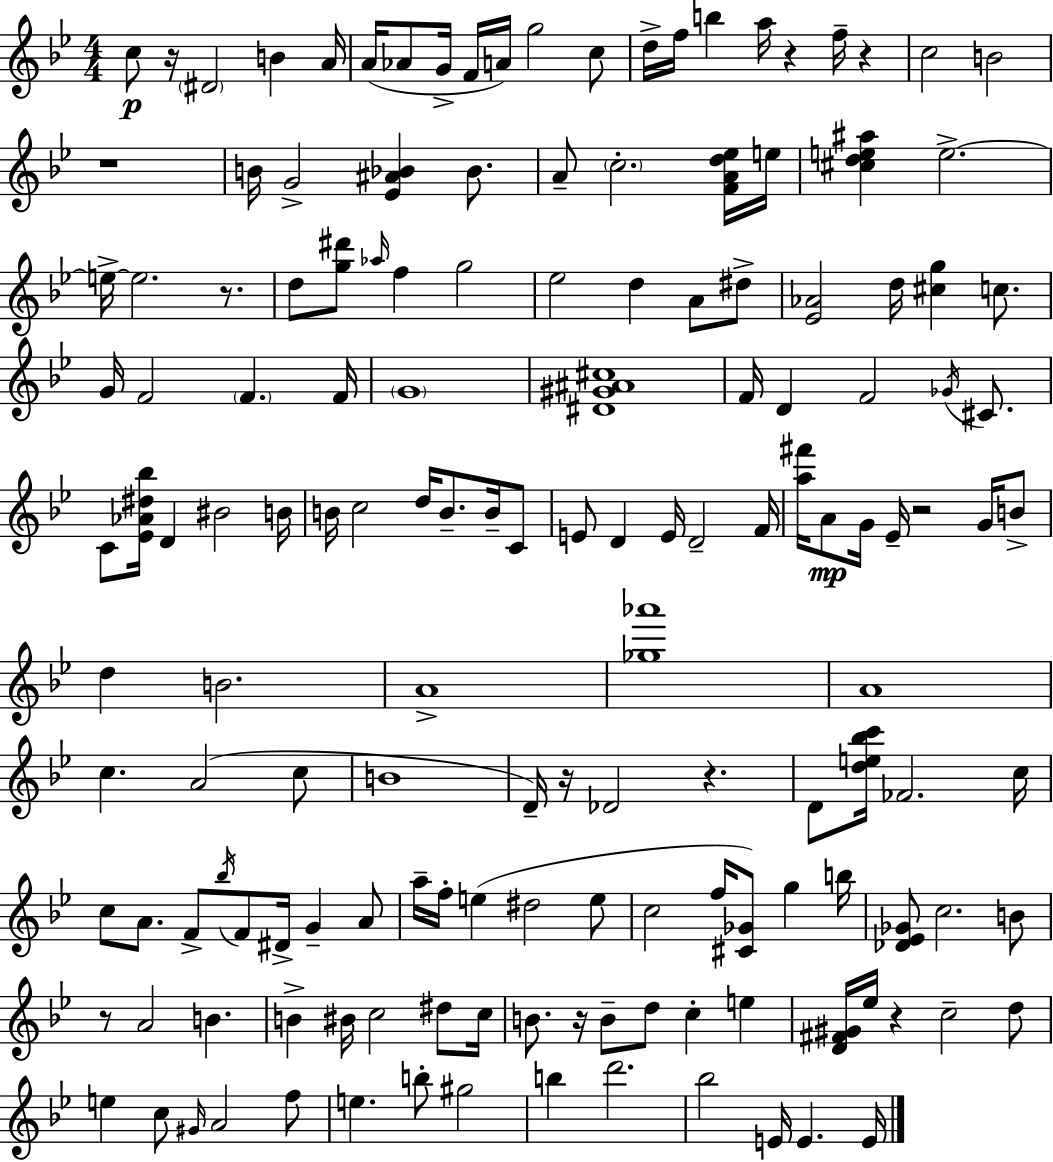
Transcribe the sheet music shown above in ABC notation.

X:1
T:
M:4/4
L:1/8
K:Bb
!p!c z/2 ^D4 =B2 A/2 | (A/2 _A !accent!G/2 F/2 =A/2) g4 c | !accent!d/2 f/2 =b2 a/2 z2 !tenuto!f/2 z2 | c4 =B4 |
z8 | =B/2 !accent!G4 [E^A_B]2 _B3/2 | !tenuto!A .c6 [FAde]/2 =e/2 | [^cd=e^a]2 !accent!=e6- |
!accent!=e/2- =e6 z3/2 | d [g^d'] {_a/2} f2 g4 | e4 d2 A !accent!^d | [E_A]4 d/2 [^cg]2 =c3/2 |
G/2 F4 F3 F/2 | G8 | [^D^G^A^c]8 | F/2 D2 F4 {/_G/2} ^C3/2 |
C [E_A^db]/2 =D2 ^B4 =B/2 | =B/2 c4 d/2 !tenuto!=B3/2 !tenuto!=B/2 C | =E D2 =E/2 !tenuto!D4 F/2 | [a^f']/2 !mp!A G/2 !tenuto!E/2 z4 G/2 !accent!=B |
d2 =B6 | !accent!A8 | [_g_a']8 | A8 |
c3 (A4 c | =B8 | !tenuto!D/2) z/2 _D4 z3 | D [d=ebc']/2 _F6 c/2 |
c A3/2 !accent!F {/b/2} F !accent!^D/2 !tenuto!G2 A | !tenuto!a/2 .f/2 (=e2 ^d4 =e | c4 f/2 [^C_G]) =g2 =b/2 | [_DE_G] c6 =B |
z A4 =B3 | !accent!=B2 ^B/2 c4 ^d c/2 | =B3/2 z/2 !tenuto!=B d .c2 =e2 | [D^F^G]/2 e/2 z2 !tenuto!c4 d |
=e2 c {^G/2} A4 f | =e3 .=b ^g4 | =b2 d'6 | b4 =E/2 =E3 =E/2 |]